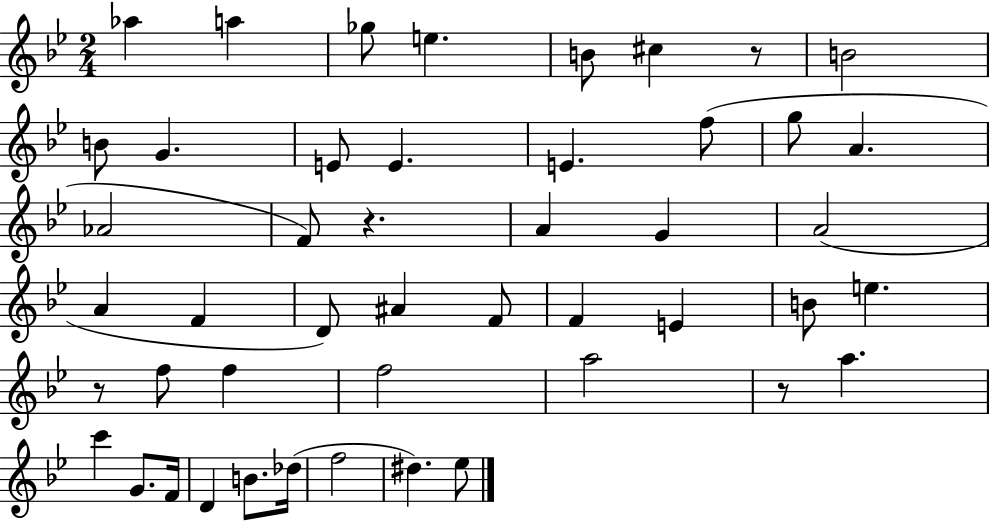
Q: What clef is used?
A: treble